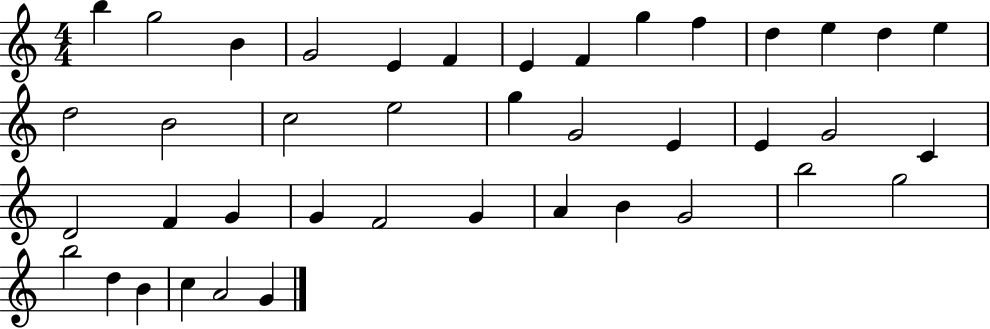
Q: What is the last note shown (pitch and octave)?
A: G4